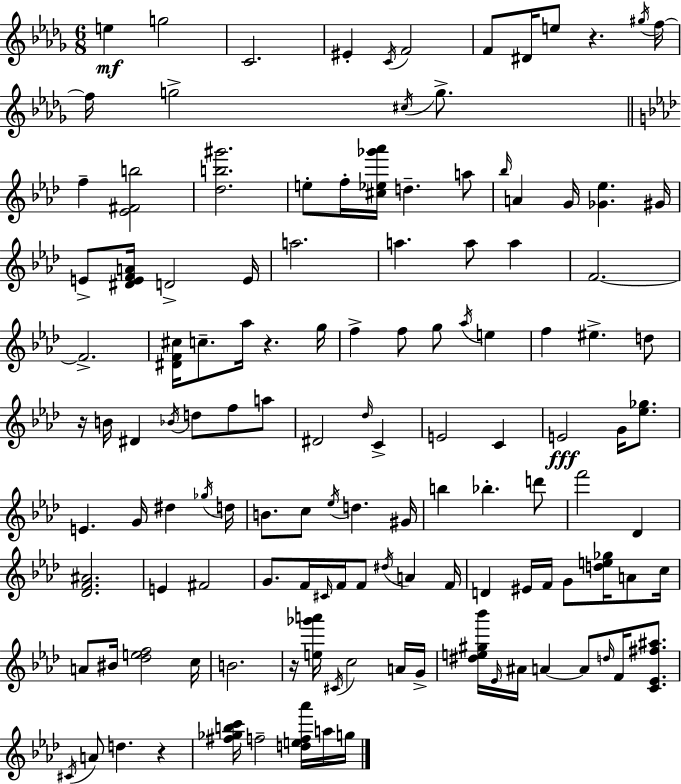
{
  \clef treble
  \numericTimeSignature
  \time 6/8
  \key bes \minor
  e''4\mf g''2 | c'2. | eis'4-. \acciaccatura { c'16 } f'2 | f'8 dis'16 e''8 r4. \acciaccatura { gis''16 } f''16~ | \break f''16 g''2-> \acciaccatura { cis''16 } g''8.-> | \bar "||" \break \key f \minor f''4-- <ees' fis' b''>2 | <des'' b'' gis'''>2. | e''8-. f''16-. <cis'' ees'' ges''' aes'''>16 d''4.-- a''8 | \grace { bes''16 } a'4 g'16 <ges' ees''>4. gis'16 | \break e'8-> <dis' e' f' a'>16 d'2-> e'16 | a''2. | a''4. a''8 a''4 | f'2.~ | \break f'2.-> | <dis' f' cis''>16 c''8.-- aes''16 r4. g''16 | f''4-> f''8 g''8 \acciaccatura { aes''16 } e''4 | f''4 eis''4.-> d''8 | \break r16 b'16 dis'4 \acciaccatura { bes'16 } d''8 f''8 a''8 | dis'2 \grace { des''16 } c'4-> | e'2 c'4 | e'2\fff g'16 <ees'' ges''>8. | \break e'4. g'16 dis''4 \acciaccatura { ges''16 } d''16 | b'8. c''8 \acciaccatura { ees''16 } d''4. gis'16 | b''4 bes''4.-. d'''8 | f'''2 des'4 | \break <des' f' ais'>2. | e'4 fis'2 | g'8. f'16 \grace { cis'16 } f'16 f'8 \acciaccatura { dis''16 } a'4 f'16 | d'4 eis'16 f'16 g'8 <d'' e'' ges''>16 a'8 c''16 | \break a'8 bis'16 <des'' e'' f''>2 c''16 | b'2. | r16 <e'' ges''' a'''>16 \acciaccatura { cis'16 } c''2 a'16 g'16-> | <dis'' e'' gis'' bes'''>16 \grace { ees'16 } ais'16 a'4~ a'8 \grace { d''16 } f'16 <c' ees' fis'' ais''>8. | \break \acciaccatura { cis'16 } a'8 d''4. r4 | <fis'' ges'' b'' c'''>16 f''2-- <d'' e'' f'' aes'''>16 a''16 g''16 | \bar "|."
}